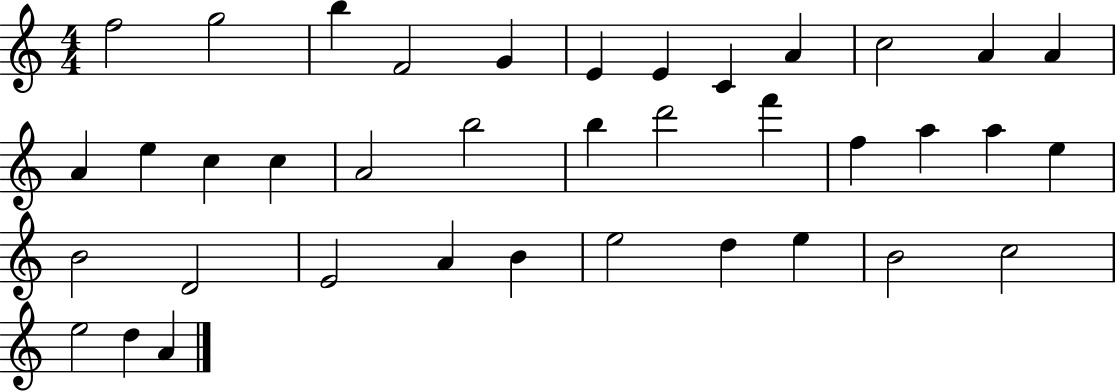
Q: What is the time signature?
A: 4/4